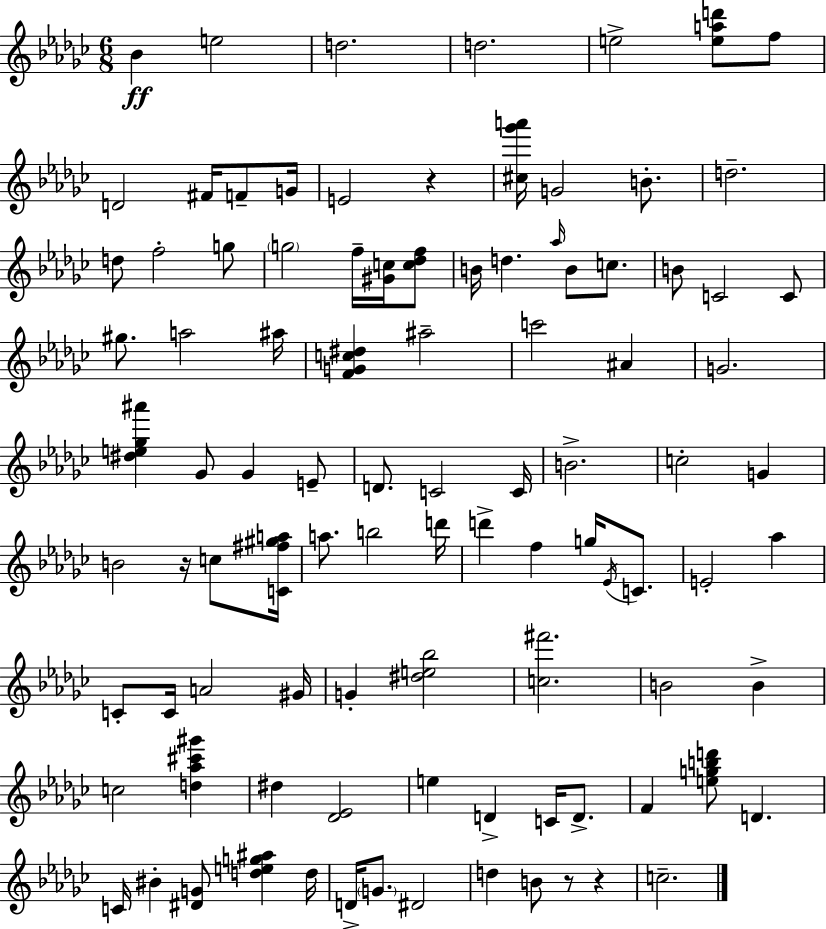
X:1
T:
M:6/8
L:1/8
K:Ebm
!ff!B2 =e4 | =d6 | =d6 | !accent!=e4 [=e=a=d'] f |
=D4 ^F/2 !tenuto!=F =G/2 | =E4 z2 | [^cg'=a']/2 =G4 .=B3/2 | !tenuto!=d6 |
=d .f4 =g | =g4 !tenuto!f/2 [^G=c]/2 [=cdf] | =B/2 =d3 {a/2} =B =c3/2 | =B =C4 =C |
^g3/2 =a4 ^a/2 | [F=G=c^d]2 !tenuto!^a4 | =c'4 ^A2 | =G6 |
[^d=eg^a']2 G G2 !tenuto!=E | =D3/2 =C4 =C/2 | !accent!=B6 | .=c4 =G2 |
=B4 z/2 =c [=C^f^g=a]/2 | =a3/2 =b4 =d'/2 | !accent!=d'2 f2 =g/2 {/E/2} =C3/2 | .=E4 a2 |
.=C =C/2 =A4 ^G/2 | .=G2 [^d=eb]4 | [=c^f']6 | =B4 !accent!=B2 |
=c4 [=da^c'^g']2 | ^d2 [_DE]4 | =e2 !accent!=D2 =C/2 !accent!=D3/2 | F2 [=e=g=b=d'] =D3 |
=C/2 .^B2 [^D=G] [=d=e=g^a]2 =d/2 | !accent!=D/2 =G3/2 ^D4 | =d2 =B z z2 | !tenuto!=c6 |]